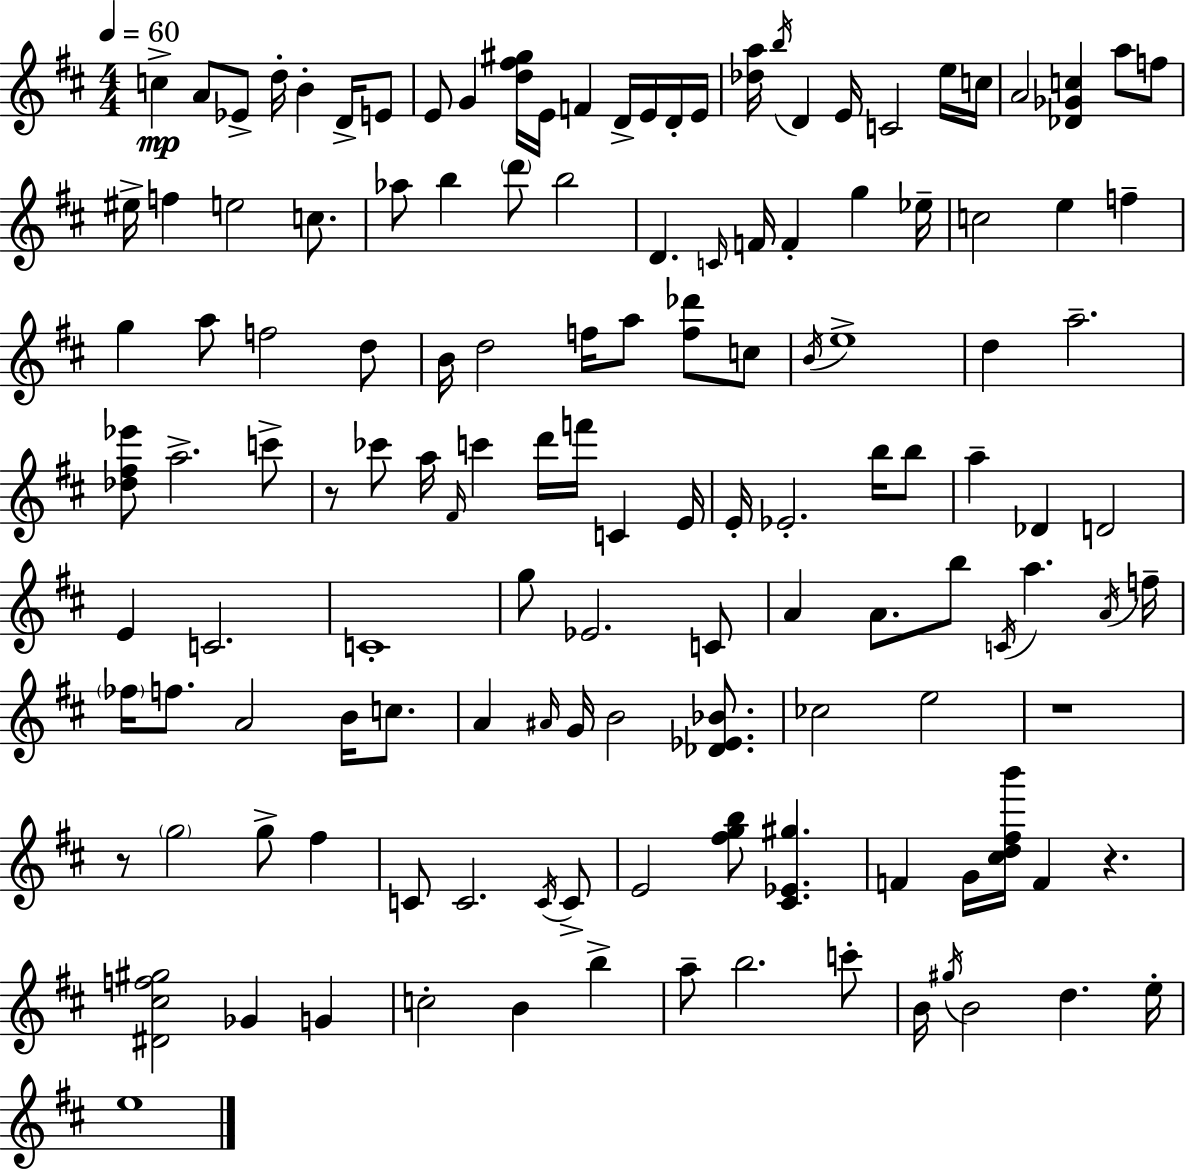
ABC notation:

X:1
T:
M:4/4
L:1/8
Q:1/4=60
K:D
!mp!!accent!=c2 A !accent!_E .d/2 .B2 !accent!D/2 =E | E G2 [df^g]/2 E/2 =F2 !accent!D/2 E/2 .D/2 E/2 | [_da]/2 {/b/2} =D2 E/2 =C4 e/2 =c/2 | A4 [_D_G=c]2 a =f |
!accent!^e/2 =f2 =e4 =c3/2 | _a b2 d' b4 | D3 {=C/2} =F/2 .=F2 g2 !tenuto!_e/2 | =c4 e2 !tenuto!=f2 |
g2 a =f4 d | B/2 d4 =f/2 a [=f_d'] =c | {/B/2} !accent!e8 | d2 !tenuto!a6 |
[_df_e'] !accent!a6 !accent!=c' | z _c' a/2 {F/2} =c'2 d'/2 =f'/2 =C2 E/2 | .E/2 ._E6 b/2 b | !tenuto!a2 _D2 =D4 |
E2 =C6 | .=C8 | g _E6 =C | A2 A3/2 b {/=C/2} a3 {/A/2} !tenuto!=f/2 |
_f/2 =f3/2 A4 B/2 =c3/2 | A2 {^A/2} G/2 B4 [_D_E_B]3/2 | _c4 e4 | z8 |
z g4 !accent!g f2 | =C =C6 {/=C/2} !accent!=C | E4 [fgb] [C_E^g]3 | =F2 G/2 [cd^fb']/2 =F2 z3 |
[^Dc=f^g]4 _G2 =G2 | .=c4 B2 !accent!b2 | !tenuto!a b6 .=c' | B/2 {/^g/2} B4 d3 .e/2 |
e8 |]